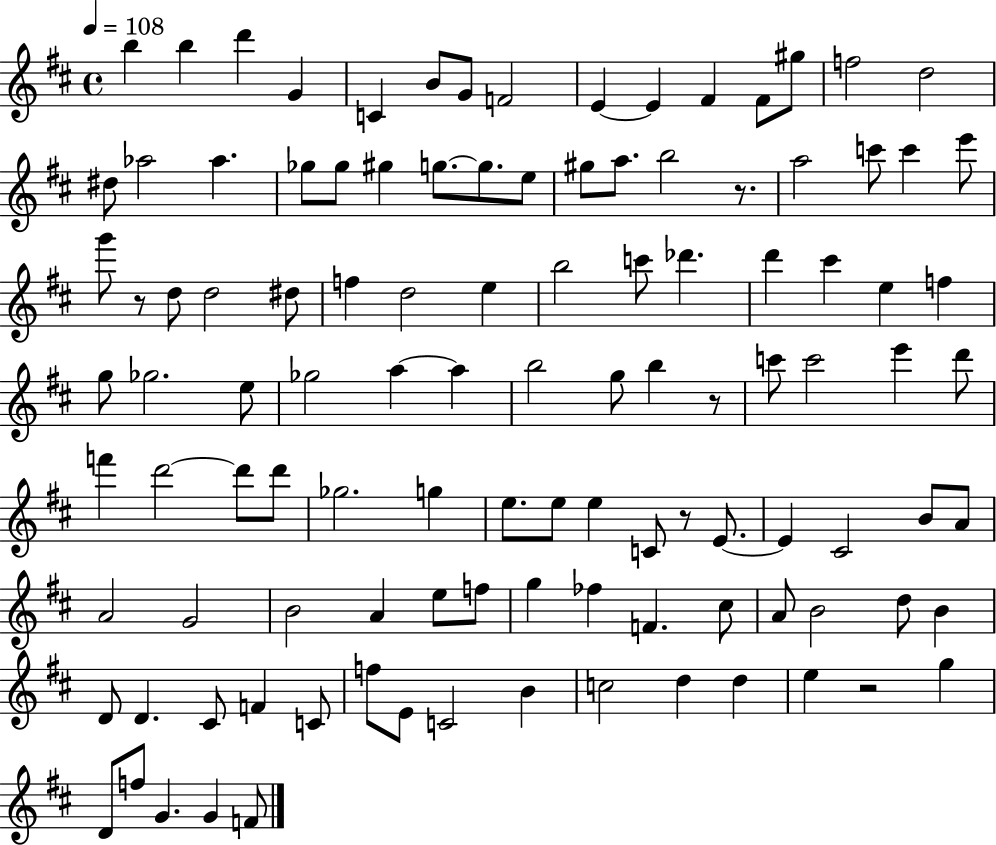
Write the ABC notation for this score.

X:1
T:
M:C
L:1/8
Q:1/4=108
K:D
b2 b2 d'2 G2 | =C2 B G =F4 | E2- E2 F2 F ^g | =f4 d4 |
^d _a4 _a3 | _g _g ^g2 =g3/2- =g3/2 e | ^g a3/2 b4 z3/2 | a4 =c' =c'2 e' |
g' z d d4 ^d | =f2 d4 e2 | b4 =c' _d'3 | d'2 c'2 e2 =f2 |
g _g6 e | _g4 a2- a2 | b4 g b2 z | =c' =c'4 e'2 d' |
=f'2 d'4- d' d' | _g6 =g2 | e3/2 e e2 =C z E3/2- | E2 C4 B A |
A4 G4 | B4 A2 e =f | g2 _f2 =F3 c | A B4 d B2 |
D D3 C =F2 =C | =f E =C4 B2 | =c4 d2 d2 | e2 z4 g2 |
D =f G3 G2 =F |]